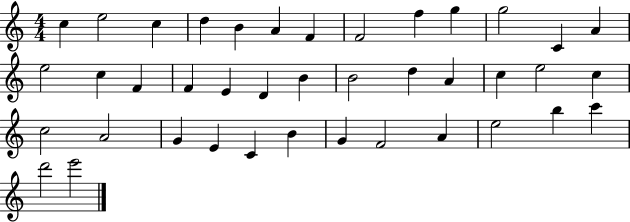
X:1
T:
M:4/4
L:1/8
K:C
c2 e4 c2 | d2 B2 A2 F2 | F4 f2 g2 | g4 C2 A2 |
e4 c2 F2 | F2 E2 D2 B2 | B4 d2 A2 | c2 e4 c2 |
c4 A4 | G2 E2 C2 B2 | G2 F4 A2 | e4 b2 c'2 |
d'4 e'4 |]